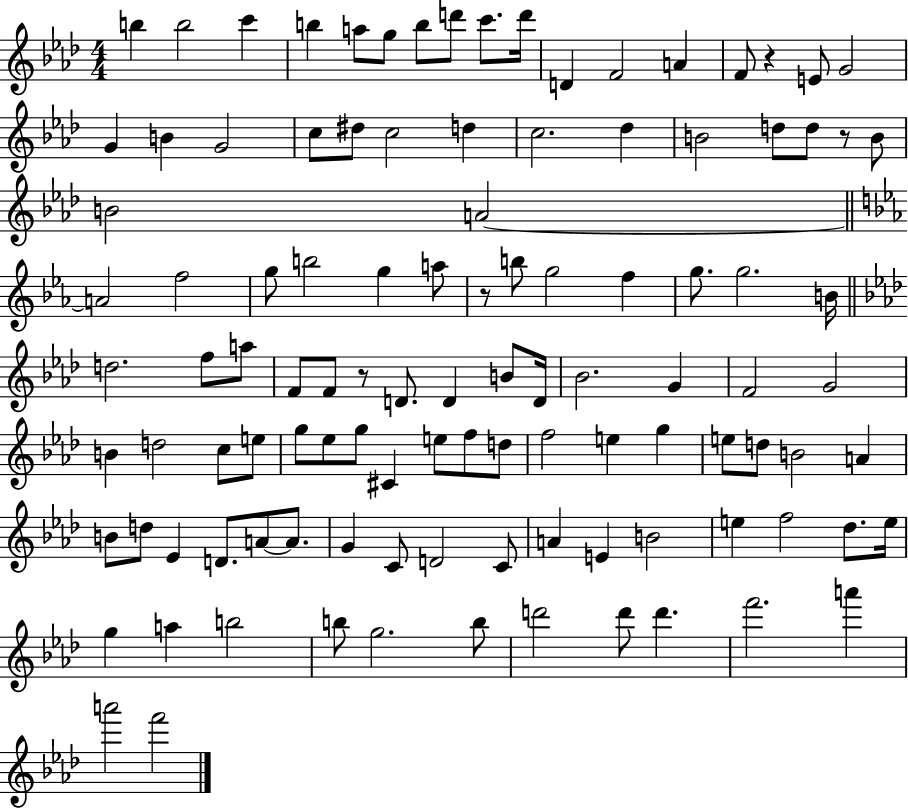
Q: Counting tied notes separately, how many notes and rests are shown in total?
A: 108